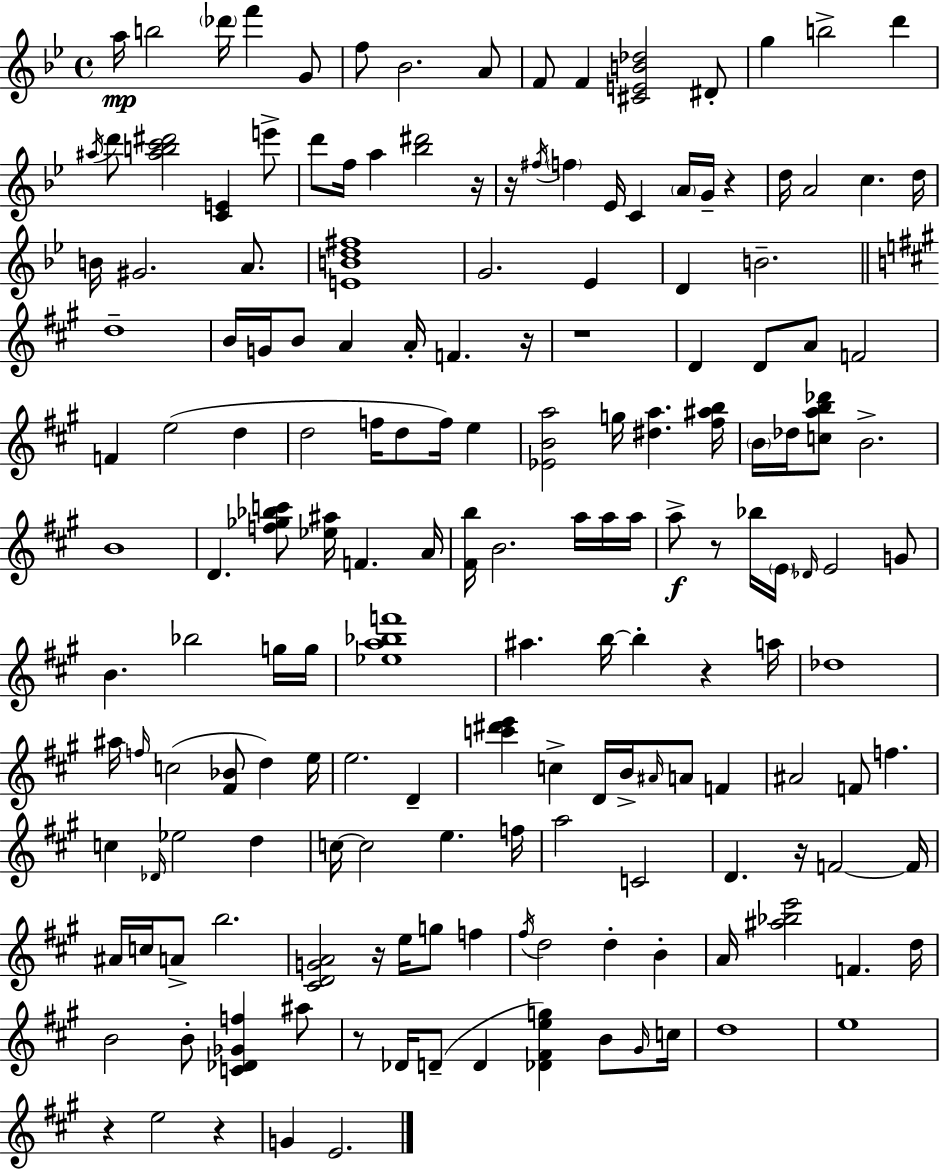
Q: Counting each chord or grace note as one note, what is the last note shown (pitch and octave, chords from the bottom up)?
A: E4